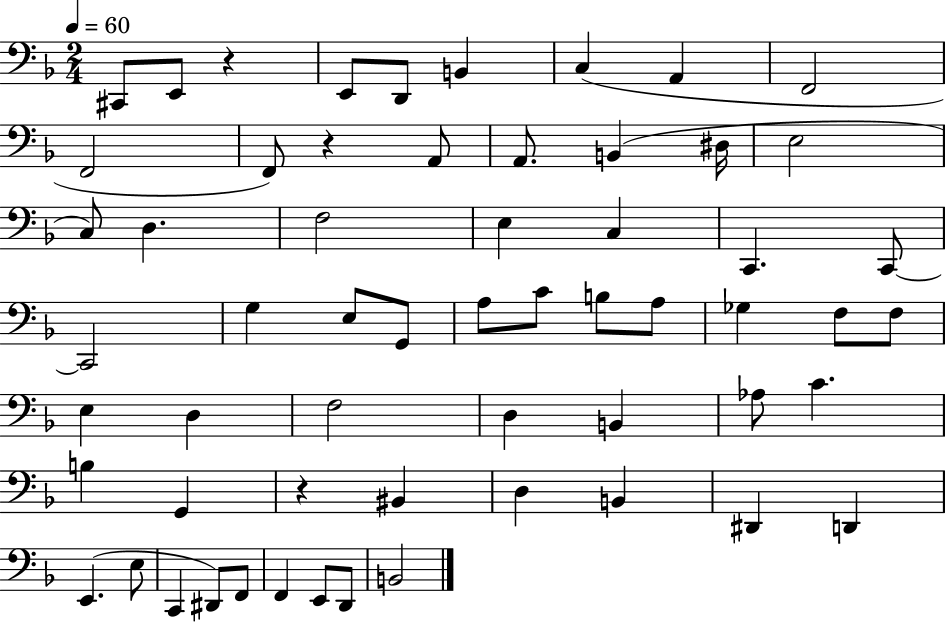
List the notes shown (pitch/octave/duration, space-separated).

C#2/e E2/e R/q E2/e D2/e B2/q C3/q A2/q F2/h F2/h F2/e R/q A2/e A2/e. B2/q D#3/s E3/h C3/e D3/q. F3/h E3/q C3/q C2/q. C2/e C2/h G3/q E3/e G2/e A3/e C4/e B3/e A3/e Gb3/q F3/e F3/e E3/q D3/q F3/h D3/q B2/q Ab3/e C4/q. B3/q G2/q R/q B#2/q D3/q B2/q D#2/q D2/q E2/q. E3/e C2/q D#2/e F2/e F2/q E2/e D2/e B2/h